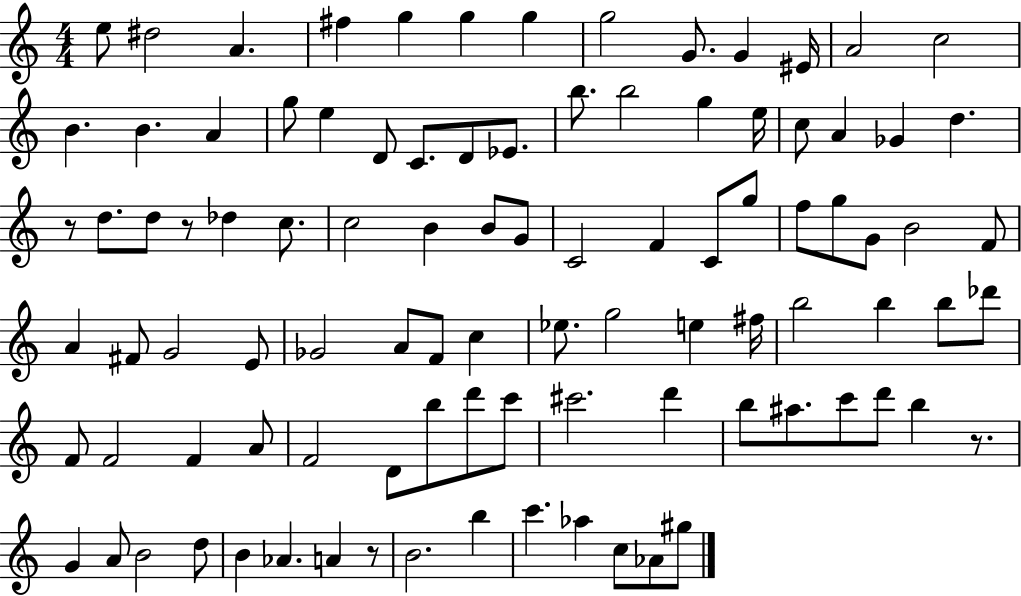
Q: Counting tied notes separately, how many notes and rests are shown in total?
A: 97